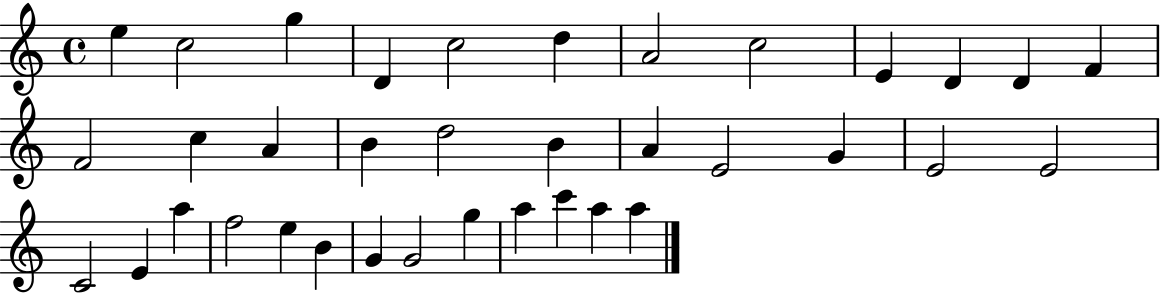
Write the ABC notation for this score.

X:1
T:
M:C
L:1/8
K:C
e2 c4 g2 | D2 c4 d2 | A4 c4 | E2 D2 D2 F2 |
F4 c2 A2 | B2 d4 B2 | A2 E4 G2 | E4 E4 |
C4 E2 a2 | f4 e2 B2 | G2 G4 g2 | a2 c'2 a2 a2 |]